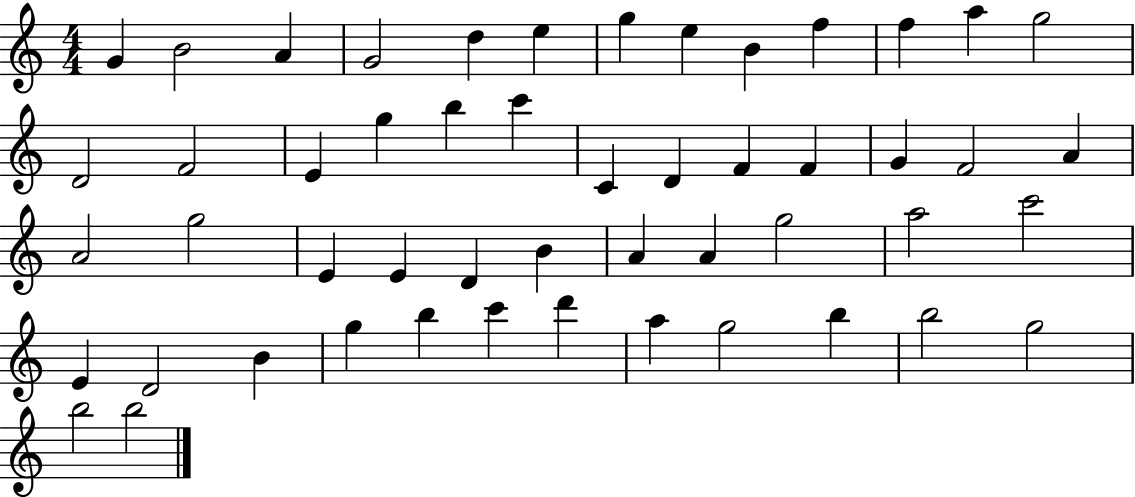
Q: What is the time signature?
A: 4/4